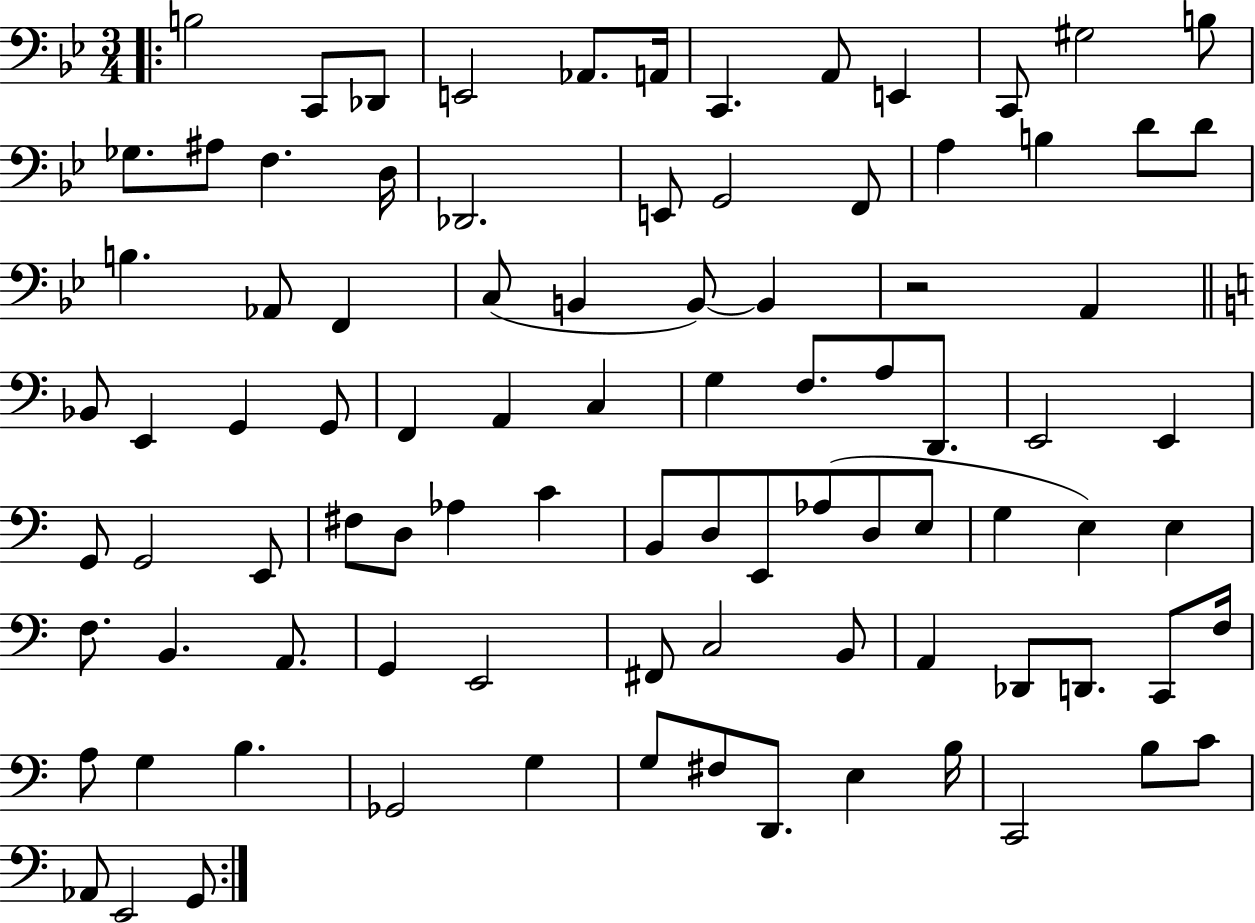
B3/h C2/e Db2/e E2/h Ab2/e. A2/s C2/q. A2/e E2/q C2/e G#3/h B3/e Gb3/e. A#3/e F3/q. D3/s Db2/h. E2/e G2/h F2/e A3/q B3/q D4/e D4/e B3/q. Ab2/e F2/q C3/e B2/q B2/e B2/q R/h A2/q Bb2/e E2/q G2/q G2/e F2/q A2/q C3/q G3/q F3/e. A3/e D2/e. E2/h E2/q G2/e G2/h E2/e F#3/e D3/e Ab3/q C4/q B2/e D3/e E2/e Ab3/e D3/e E3/e G3/q E3/q E3/q F3/e. B2/q. A2/e. G2/q E2/h F#2/e C3/h B2/e A2/q Db2/e D2/e. C2/e F3/s A3/e G3/q B3/q. Gb2/h G3/q G3/e F#3/e D2/e. E3/q B3/s C2/h B3/e C4/e Ab2/e E2/h G2/e